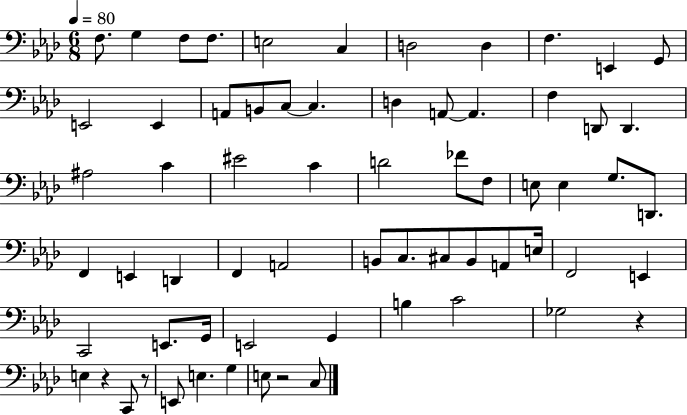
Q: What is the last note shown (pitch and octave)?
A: C3